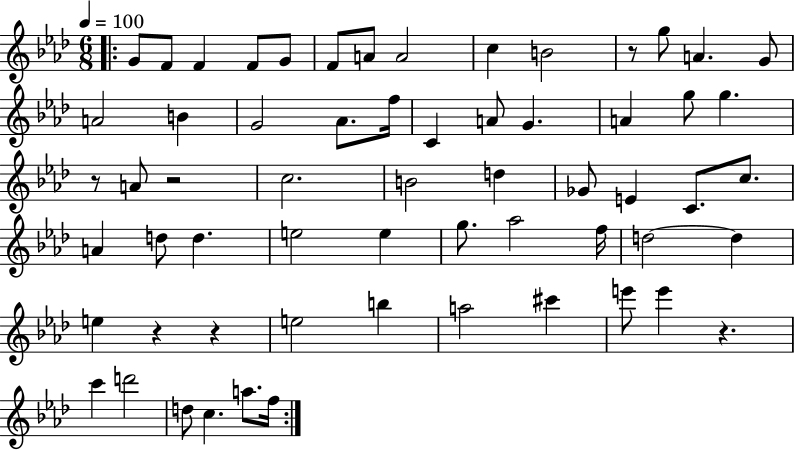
{
  \clef treble
  \numericTimeSignature
  \time 6/8
  \key aes \major
  \tempo 4 = 100
  \repeat volta 2 { \bar ".|:" g'8 f'8 f'4 f'8 g'8 | f'8 a'8 a'2 | c''4 b'2 | r8 g''8 a'4. g'8 | \break a'2 b'4 | g'2 aes'8. f''16 | c'4 a'8 g'4. | a'4 g''8 g''4. | \break r8 a'8 r2 | c''2. | b'2 d''4 | ges'8 e'4 c'8. c''8. | \break a'4 d''8 d''4. | e''2 e''4 | g''8. aes''2 f''16 | d''2~ d''4 | \break e''4 r4 r4 | e''2 b''4 | a''2 cis'''4 | e'''8 e'''4 r4. | \break c'''4 d'''2 | d''8 c''4. a''8. f''16 | }
}